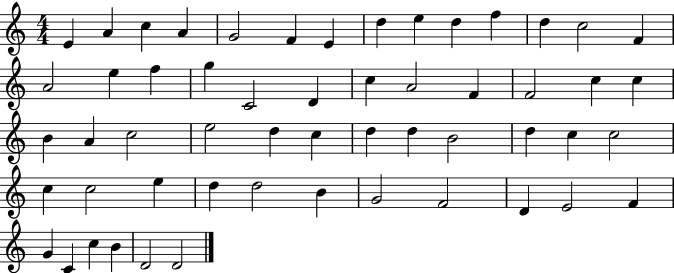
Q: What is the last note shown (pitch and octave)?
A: D4